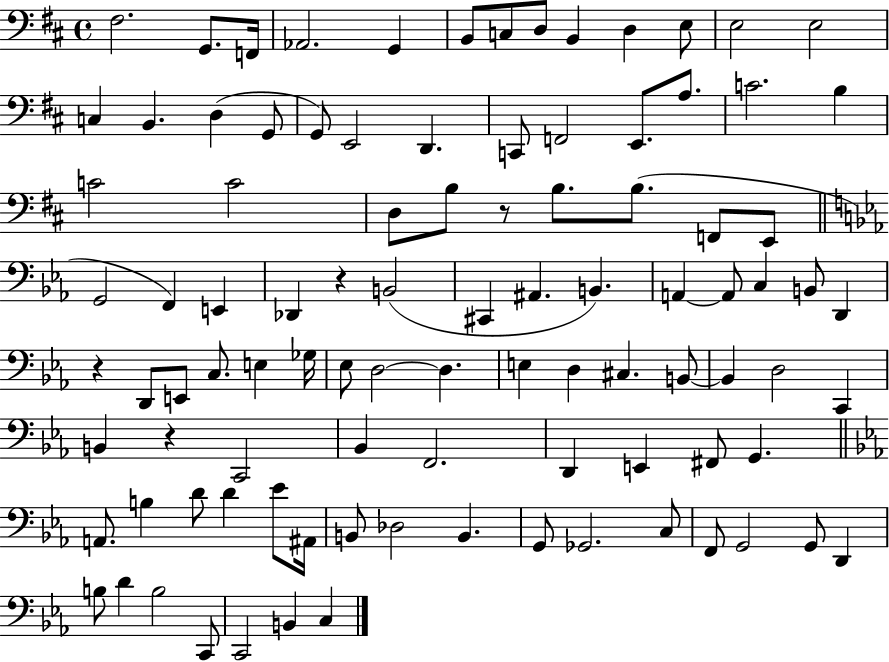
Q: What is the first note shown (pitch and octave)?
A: F#3